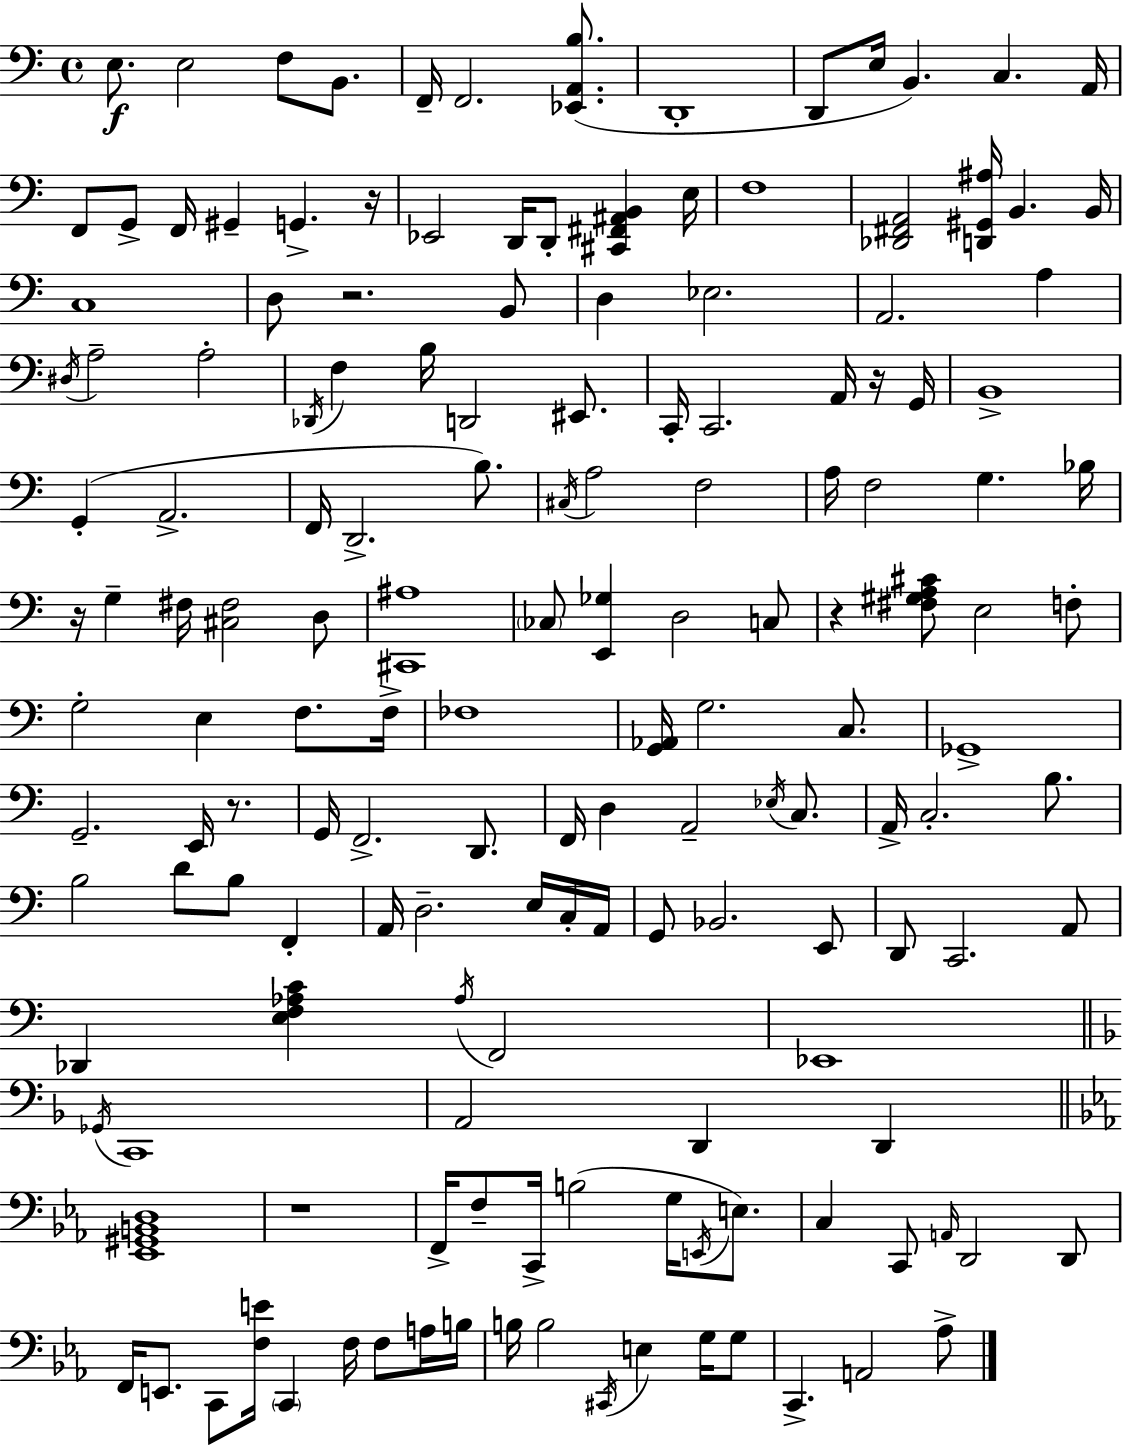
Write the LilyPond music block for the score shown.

{
  \clef bass
  \time 4/4
  \defaultTimeSignature
  \key a \minor
  e8.\f e2 f8 b,8. | f,16-- f,2. <ees, a, b>8.( | d,1-. | d,8 e16 b,4.) c4. a,16 | \break f,8 g,8-> f,16 gis,4-- g,4.-> r16 | ees,2 d,16 d,8-. <cis, fis, ais, b,>4 e16 | f1 | <des, fis, a,>2 <d, gis, ais>16 b,4. b,16 | \break c1 | d8 r2. b,8 | d4 ees2. | a,2. a4 | \break \acciaccatura { dis16 } a2-- a2-. | \acciaccatura { des,16 } f4 b16 d,2 eis,8. | c,16-. c,2. a,16 r16 g,16 | b,1-> | \break g,4-.( a,2.-> | f,16 d,2.-> b8.) | \acciaccatura { cis16 } a2 f2 | a16 f2 g4. bes16 | \break r16 g4-- fis16 <cis fis>2 d8 | <cis, ais>1 | \parenthesize ces8 <e, ges>4 d2 c8 | r4 <fis gis a cis'>8 e2 f8-. | \break g2-. e4 f8. f16-> | fes1 | <g, aes,>16 g2. c8. | ges,1-> | \break g,2.-- e,16 r8. | g,16 f,2.-> d,8. | f,16 d4 a,2-- \acciaccatura { ees16 } c8. | a,16-> c2.-. b8. | \break b2 d'8 b8 f,4-. | a,16 d2.-- e16 c16-. a,16 | g,8 bes,2. e,8 | d,8 c,2. a,8 | \break des,4 <e f aes c'>4 \acciaccatura { aes16 } f,2 | ees,1 | \bar "||" \break \key f \major \acciaccatura { ges,16 } c,1 | a,2 d,4 d,4 | \bar "||" \break \key ees \major <ees, gis, b, d>1 | r1 | f,16-> f8-- c,16-> b2( g16 \acciaccatura { e,16 } e8.) | c4 c,8 \grace { a,16 } d,2 d,8 | \break f,16 e,8. c,8 <f e'>16 \parenthesize c,4 f16 f8 a16 b16 | b16 b2 \acciaccatura { cis,16 } e4 g16 g8 | c,4.-> a,2 aes8-> | \bar "|."
}